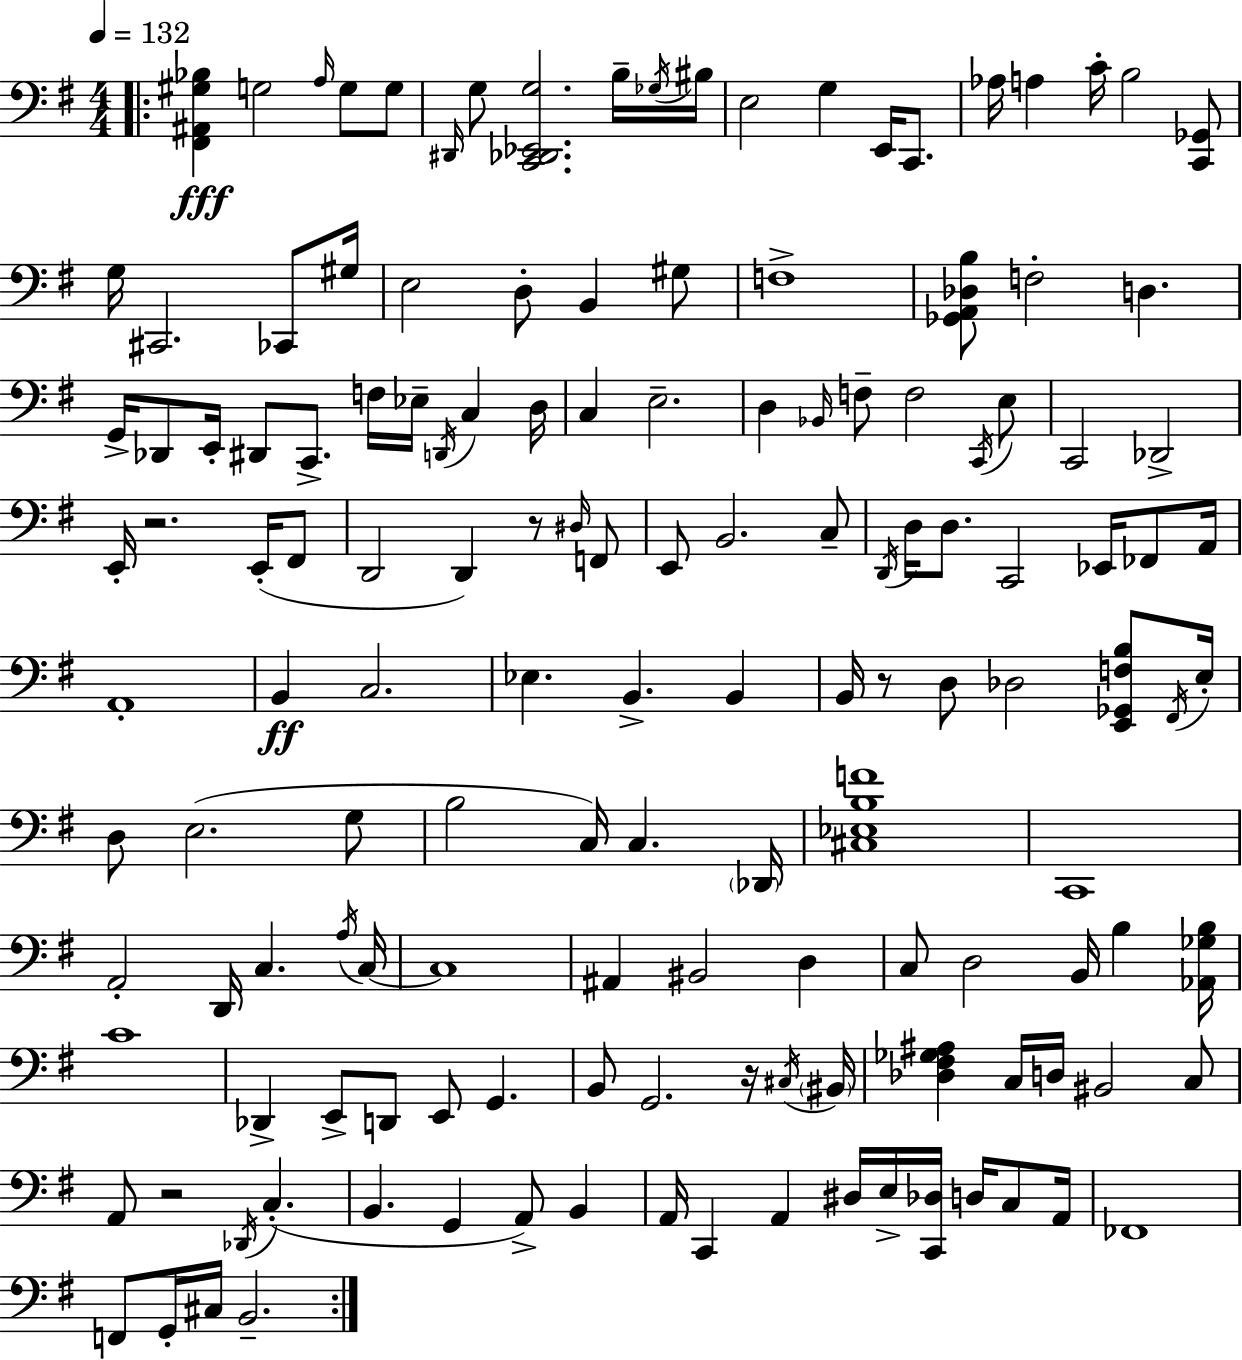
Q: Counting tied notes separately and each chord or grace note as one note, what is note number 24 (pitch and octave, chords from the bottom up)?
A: G#3